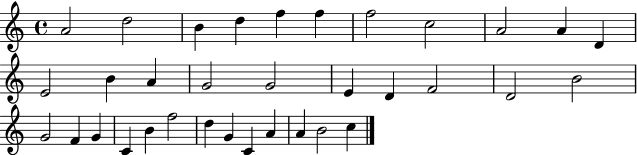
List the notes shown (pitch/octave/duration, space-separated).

A4/h D5/h B4/q D5/q F5/q F5/q F5/h C5/h A4/h A4/q D4/q E4/h B4/q A4/q G4/h G4/h E4/q D4/q F4/h D4/h B4/h G4/h F4/q G4/q C4/q B4/q F5/h D5/q G4/q C4/q A4/q A4/q B4/h C5/q